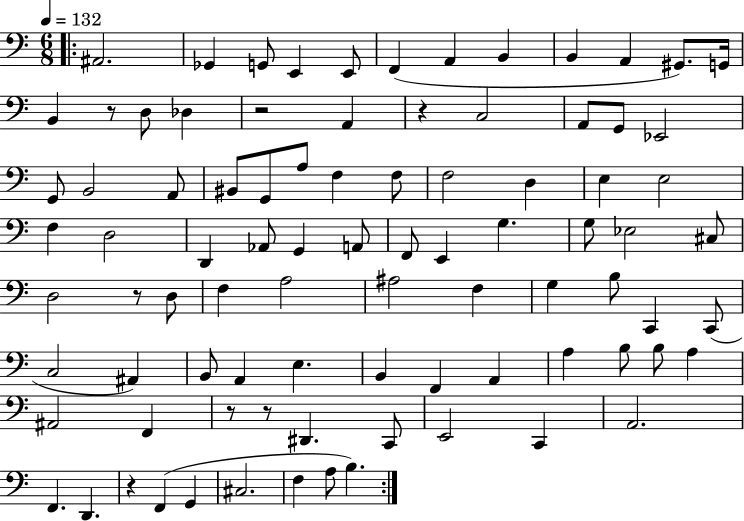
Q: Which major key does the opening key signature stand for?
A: C major